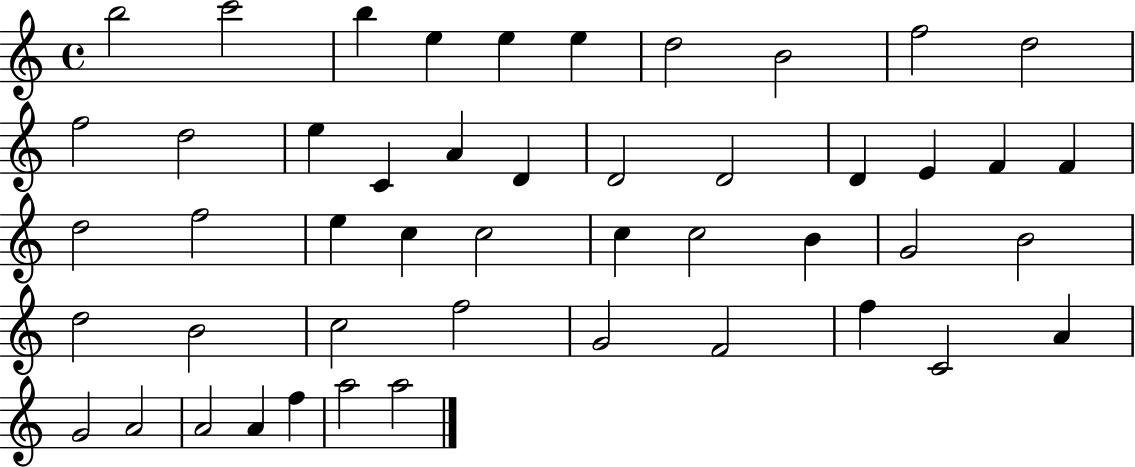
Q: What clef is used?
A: treble